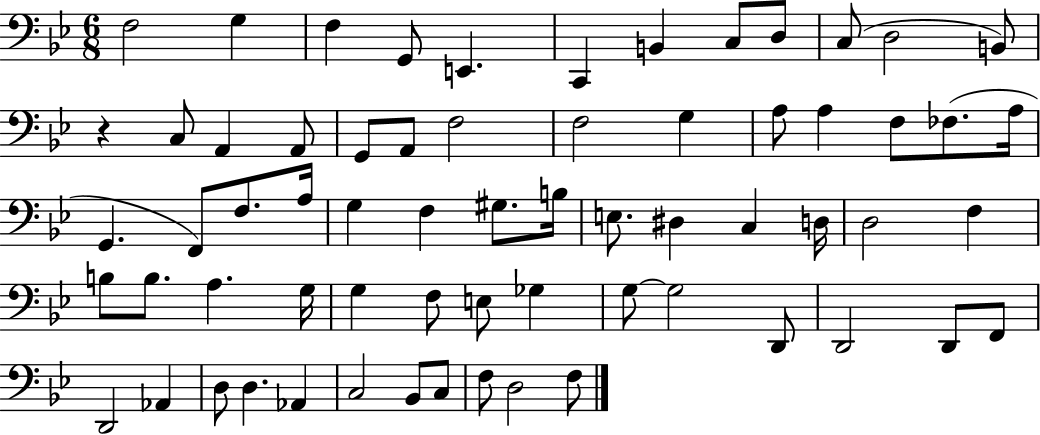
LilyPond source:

{
  \clef bass
  \numericTimeSignature
  \time 6/8
  \key bes \major
  f2 g4 | f4 g,8 e,4. | c,4 b,4 c8 d8 | c8( d2 b,8) | \break r4 c8 a,4 a,8 | g,8 a,8 f2 | f2 g4 | a8 a4 f8 fes8.( a16 | \break g,4. f,8) f8. a16 | g4 f4 gis8. b16 | e8. dis4 c4 d16 | d2 f4 | \break b8 b8. a4. g16 | g4 f8 e8 ges4 | g8~ g2 d,8 | d,2 d,8 f,8 | \break d,2 aes,4 | d8 d4. aes,4 | c2 bes,8 c8 | f8 d2 f8 | \break \bar "|."
}